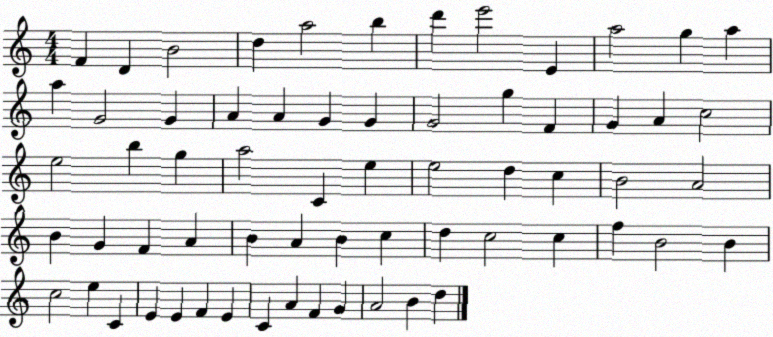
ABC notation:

X:1
T:
M:4/4
L:1/8
K:C
F2 D2 B4 | d2 a4 b2 | d'2 e'4 E2 | a4 g2 a2 |
a2 G4 G2 | A2 A2 G2 G2 | G4 g2 F2 | G2 A2 c4 |
e4 b2 g2 | a4 C2 e2 | e4 d2 c2 | B4 A4 |
B2 G2 F2 A2 | B2 A2 B2 c2 | d2 c4 c2 | f2 B4 B2 |
c4 e2 C2 | E2 E2 F2 E2 | C2 A2 F2 G2 | A4 B2 d2 |]